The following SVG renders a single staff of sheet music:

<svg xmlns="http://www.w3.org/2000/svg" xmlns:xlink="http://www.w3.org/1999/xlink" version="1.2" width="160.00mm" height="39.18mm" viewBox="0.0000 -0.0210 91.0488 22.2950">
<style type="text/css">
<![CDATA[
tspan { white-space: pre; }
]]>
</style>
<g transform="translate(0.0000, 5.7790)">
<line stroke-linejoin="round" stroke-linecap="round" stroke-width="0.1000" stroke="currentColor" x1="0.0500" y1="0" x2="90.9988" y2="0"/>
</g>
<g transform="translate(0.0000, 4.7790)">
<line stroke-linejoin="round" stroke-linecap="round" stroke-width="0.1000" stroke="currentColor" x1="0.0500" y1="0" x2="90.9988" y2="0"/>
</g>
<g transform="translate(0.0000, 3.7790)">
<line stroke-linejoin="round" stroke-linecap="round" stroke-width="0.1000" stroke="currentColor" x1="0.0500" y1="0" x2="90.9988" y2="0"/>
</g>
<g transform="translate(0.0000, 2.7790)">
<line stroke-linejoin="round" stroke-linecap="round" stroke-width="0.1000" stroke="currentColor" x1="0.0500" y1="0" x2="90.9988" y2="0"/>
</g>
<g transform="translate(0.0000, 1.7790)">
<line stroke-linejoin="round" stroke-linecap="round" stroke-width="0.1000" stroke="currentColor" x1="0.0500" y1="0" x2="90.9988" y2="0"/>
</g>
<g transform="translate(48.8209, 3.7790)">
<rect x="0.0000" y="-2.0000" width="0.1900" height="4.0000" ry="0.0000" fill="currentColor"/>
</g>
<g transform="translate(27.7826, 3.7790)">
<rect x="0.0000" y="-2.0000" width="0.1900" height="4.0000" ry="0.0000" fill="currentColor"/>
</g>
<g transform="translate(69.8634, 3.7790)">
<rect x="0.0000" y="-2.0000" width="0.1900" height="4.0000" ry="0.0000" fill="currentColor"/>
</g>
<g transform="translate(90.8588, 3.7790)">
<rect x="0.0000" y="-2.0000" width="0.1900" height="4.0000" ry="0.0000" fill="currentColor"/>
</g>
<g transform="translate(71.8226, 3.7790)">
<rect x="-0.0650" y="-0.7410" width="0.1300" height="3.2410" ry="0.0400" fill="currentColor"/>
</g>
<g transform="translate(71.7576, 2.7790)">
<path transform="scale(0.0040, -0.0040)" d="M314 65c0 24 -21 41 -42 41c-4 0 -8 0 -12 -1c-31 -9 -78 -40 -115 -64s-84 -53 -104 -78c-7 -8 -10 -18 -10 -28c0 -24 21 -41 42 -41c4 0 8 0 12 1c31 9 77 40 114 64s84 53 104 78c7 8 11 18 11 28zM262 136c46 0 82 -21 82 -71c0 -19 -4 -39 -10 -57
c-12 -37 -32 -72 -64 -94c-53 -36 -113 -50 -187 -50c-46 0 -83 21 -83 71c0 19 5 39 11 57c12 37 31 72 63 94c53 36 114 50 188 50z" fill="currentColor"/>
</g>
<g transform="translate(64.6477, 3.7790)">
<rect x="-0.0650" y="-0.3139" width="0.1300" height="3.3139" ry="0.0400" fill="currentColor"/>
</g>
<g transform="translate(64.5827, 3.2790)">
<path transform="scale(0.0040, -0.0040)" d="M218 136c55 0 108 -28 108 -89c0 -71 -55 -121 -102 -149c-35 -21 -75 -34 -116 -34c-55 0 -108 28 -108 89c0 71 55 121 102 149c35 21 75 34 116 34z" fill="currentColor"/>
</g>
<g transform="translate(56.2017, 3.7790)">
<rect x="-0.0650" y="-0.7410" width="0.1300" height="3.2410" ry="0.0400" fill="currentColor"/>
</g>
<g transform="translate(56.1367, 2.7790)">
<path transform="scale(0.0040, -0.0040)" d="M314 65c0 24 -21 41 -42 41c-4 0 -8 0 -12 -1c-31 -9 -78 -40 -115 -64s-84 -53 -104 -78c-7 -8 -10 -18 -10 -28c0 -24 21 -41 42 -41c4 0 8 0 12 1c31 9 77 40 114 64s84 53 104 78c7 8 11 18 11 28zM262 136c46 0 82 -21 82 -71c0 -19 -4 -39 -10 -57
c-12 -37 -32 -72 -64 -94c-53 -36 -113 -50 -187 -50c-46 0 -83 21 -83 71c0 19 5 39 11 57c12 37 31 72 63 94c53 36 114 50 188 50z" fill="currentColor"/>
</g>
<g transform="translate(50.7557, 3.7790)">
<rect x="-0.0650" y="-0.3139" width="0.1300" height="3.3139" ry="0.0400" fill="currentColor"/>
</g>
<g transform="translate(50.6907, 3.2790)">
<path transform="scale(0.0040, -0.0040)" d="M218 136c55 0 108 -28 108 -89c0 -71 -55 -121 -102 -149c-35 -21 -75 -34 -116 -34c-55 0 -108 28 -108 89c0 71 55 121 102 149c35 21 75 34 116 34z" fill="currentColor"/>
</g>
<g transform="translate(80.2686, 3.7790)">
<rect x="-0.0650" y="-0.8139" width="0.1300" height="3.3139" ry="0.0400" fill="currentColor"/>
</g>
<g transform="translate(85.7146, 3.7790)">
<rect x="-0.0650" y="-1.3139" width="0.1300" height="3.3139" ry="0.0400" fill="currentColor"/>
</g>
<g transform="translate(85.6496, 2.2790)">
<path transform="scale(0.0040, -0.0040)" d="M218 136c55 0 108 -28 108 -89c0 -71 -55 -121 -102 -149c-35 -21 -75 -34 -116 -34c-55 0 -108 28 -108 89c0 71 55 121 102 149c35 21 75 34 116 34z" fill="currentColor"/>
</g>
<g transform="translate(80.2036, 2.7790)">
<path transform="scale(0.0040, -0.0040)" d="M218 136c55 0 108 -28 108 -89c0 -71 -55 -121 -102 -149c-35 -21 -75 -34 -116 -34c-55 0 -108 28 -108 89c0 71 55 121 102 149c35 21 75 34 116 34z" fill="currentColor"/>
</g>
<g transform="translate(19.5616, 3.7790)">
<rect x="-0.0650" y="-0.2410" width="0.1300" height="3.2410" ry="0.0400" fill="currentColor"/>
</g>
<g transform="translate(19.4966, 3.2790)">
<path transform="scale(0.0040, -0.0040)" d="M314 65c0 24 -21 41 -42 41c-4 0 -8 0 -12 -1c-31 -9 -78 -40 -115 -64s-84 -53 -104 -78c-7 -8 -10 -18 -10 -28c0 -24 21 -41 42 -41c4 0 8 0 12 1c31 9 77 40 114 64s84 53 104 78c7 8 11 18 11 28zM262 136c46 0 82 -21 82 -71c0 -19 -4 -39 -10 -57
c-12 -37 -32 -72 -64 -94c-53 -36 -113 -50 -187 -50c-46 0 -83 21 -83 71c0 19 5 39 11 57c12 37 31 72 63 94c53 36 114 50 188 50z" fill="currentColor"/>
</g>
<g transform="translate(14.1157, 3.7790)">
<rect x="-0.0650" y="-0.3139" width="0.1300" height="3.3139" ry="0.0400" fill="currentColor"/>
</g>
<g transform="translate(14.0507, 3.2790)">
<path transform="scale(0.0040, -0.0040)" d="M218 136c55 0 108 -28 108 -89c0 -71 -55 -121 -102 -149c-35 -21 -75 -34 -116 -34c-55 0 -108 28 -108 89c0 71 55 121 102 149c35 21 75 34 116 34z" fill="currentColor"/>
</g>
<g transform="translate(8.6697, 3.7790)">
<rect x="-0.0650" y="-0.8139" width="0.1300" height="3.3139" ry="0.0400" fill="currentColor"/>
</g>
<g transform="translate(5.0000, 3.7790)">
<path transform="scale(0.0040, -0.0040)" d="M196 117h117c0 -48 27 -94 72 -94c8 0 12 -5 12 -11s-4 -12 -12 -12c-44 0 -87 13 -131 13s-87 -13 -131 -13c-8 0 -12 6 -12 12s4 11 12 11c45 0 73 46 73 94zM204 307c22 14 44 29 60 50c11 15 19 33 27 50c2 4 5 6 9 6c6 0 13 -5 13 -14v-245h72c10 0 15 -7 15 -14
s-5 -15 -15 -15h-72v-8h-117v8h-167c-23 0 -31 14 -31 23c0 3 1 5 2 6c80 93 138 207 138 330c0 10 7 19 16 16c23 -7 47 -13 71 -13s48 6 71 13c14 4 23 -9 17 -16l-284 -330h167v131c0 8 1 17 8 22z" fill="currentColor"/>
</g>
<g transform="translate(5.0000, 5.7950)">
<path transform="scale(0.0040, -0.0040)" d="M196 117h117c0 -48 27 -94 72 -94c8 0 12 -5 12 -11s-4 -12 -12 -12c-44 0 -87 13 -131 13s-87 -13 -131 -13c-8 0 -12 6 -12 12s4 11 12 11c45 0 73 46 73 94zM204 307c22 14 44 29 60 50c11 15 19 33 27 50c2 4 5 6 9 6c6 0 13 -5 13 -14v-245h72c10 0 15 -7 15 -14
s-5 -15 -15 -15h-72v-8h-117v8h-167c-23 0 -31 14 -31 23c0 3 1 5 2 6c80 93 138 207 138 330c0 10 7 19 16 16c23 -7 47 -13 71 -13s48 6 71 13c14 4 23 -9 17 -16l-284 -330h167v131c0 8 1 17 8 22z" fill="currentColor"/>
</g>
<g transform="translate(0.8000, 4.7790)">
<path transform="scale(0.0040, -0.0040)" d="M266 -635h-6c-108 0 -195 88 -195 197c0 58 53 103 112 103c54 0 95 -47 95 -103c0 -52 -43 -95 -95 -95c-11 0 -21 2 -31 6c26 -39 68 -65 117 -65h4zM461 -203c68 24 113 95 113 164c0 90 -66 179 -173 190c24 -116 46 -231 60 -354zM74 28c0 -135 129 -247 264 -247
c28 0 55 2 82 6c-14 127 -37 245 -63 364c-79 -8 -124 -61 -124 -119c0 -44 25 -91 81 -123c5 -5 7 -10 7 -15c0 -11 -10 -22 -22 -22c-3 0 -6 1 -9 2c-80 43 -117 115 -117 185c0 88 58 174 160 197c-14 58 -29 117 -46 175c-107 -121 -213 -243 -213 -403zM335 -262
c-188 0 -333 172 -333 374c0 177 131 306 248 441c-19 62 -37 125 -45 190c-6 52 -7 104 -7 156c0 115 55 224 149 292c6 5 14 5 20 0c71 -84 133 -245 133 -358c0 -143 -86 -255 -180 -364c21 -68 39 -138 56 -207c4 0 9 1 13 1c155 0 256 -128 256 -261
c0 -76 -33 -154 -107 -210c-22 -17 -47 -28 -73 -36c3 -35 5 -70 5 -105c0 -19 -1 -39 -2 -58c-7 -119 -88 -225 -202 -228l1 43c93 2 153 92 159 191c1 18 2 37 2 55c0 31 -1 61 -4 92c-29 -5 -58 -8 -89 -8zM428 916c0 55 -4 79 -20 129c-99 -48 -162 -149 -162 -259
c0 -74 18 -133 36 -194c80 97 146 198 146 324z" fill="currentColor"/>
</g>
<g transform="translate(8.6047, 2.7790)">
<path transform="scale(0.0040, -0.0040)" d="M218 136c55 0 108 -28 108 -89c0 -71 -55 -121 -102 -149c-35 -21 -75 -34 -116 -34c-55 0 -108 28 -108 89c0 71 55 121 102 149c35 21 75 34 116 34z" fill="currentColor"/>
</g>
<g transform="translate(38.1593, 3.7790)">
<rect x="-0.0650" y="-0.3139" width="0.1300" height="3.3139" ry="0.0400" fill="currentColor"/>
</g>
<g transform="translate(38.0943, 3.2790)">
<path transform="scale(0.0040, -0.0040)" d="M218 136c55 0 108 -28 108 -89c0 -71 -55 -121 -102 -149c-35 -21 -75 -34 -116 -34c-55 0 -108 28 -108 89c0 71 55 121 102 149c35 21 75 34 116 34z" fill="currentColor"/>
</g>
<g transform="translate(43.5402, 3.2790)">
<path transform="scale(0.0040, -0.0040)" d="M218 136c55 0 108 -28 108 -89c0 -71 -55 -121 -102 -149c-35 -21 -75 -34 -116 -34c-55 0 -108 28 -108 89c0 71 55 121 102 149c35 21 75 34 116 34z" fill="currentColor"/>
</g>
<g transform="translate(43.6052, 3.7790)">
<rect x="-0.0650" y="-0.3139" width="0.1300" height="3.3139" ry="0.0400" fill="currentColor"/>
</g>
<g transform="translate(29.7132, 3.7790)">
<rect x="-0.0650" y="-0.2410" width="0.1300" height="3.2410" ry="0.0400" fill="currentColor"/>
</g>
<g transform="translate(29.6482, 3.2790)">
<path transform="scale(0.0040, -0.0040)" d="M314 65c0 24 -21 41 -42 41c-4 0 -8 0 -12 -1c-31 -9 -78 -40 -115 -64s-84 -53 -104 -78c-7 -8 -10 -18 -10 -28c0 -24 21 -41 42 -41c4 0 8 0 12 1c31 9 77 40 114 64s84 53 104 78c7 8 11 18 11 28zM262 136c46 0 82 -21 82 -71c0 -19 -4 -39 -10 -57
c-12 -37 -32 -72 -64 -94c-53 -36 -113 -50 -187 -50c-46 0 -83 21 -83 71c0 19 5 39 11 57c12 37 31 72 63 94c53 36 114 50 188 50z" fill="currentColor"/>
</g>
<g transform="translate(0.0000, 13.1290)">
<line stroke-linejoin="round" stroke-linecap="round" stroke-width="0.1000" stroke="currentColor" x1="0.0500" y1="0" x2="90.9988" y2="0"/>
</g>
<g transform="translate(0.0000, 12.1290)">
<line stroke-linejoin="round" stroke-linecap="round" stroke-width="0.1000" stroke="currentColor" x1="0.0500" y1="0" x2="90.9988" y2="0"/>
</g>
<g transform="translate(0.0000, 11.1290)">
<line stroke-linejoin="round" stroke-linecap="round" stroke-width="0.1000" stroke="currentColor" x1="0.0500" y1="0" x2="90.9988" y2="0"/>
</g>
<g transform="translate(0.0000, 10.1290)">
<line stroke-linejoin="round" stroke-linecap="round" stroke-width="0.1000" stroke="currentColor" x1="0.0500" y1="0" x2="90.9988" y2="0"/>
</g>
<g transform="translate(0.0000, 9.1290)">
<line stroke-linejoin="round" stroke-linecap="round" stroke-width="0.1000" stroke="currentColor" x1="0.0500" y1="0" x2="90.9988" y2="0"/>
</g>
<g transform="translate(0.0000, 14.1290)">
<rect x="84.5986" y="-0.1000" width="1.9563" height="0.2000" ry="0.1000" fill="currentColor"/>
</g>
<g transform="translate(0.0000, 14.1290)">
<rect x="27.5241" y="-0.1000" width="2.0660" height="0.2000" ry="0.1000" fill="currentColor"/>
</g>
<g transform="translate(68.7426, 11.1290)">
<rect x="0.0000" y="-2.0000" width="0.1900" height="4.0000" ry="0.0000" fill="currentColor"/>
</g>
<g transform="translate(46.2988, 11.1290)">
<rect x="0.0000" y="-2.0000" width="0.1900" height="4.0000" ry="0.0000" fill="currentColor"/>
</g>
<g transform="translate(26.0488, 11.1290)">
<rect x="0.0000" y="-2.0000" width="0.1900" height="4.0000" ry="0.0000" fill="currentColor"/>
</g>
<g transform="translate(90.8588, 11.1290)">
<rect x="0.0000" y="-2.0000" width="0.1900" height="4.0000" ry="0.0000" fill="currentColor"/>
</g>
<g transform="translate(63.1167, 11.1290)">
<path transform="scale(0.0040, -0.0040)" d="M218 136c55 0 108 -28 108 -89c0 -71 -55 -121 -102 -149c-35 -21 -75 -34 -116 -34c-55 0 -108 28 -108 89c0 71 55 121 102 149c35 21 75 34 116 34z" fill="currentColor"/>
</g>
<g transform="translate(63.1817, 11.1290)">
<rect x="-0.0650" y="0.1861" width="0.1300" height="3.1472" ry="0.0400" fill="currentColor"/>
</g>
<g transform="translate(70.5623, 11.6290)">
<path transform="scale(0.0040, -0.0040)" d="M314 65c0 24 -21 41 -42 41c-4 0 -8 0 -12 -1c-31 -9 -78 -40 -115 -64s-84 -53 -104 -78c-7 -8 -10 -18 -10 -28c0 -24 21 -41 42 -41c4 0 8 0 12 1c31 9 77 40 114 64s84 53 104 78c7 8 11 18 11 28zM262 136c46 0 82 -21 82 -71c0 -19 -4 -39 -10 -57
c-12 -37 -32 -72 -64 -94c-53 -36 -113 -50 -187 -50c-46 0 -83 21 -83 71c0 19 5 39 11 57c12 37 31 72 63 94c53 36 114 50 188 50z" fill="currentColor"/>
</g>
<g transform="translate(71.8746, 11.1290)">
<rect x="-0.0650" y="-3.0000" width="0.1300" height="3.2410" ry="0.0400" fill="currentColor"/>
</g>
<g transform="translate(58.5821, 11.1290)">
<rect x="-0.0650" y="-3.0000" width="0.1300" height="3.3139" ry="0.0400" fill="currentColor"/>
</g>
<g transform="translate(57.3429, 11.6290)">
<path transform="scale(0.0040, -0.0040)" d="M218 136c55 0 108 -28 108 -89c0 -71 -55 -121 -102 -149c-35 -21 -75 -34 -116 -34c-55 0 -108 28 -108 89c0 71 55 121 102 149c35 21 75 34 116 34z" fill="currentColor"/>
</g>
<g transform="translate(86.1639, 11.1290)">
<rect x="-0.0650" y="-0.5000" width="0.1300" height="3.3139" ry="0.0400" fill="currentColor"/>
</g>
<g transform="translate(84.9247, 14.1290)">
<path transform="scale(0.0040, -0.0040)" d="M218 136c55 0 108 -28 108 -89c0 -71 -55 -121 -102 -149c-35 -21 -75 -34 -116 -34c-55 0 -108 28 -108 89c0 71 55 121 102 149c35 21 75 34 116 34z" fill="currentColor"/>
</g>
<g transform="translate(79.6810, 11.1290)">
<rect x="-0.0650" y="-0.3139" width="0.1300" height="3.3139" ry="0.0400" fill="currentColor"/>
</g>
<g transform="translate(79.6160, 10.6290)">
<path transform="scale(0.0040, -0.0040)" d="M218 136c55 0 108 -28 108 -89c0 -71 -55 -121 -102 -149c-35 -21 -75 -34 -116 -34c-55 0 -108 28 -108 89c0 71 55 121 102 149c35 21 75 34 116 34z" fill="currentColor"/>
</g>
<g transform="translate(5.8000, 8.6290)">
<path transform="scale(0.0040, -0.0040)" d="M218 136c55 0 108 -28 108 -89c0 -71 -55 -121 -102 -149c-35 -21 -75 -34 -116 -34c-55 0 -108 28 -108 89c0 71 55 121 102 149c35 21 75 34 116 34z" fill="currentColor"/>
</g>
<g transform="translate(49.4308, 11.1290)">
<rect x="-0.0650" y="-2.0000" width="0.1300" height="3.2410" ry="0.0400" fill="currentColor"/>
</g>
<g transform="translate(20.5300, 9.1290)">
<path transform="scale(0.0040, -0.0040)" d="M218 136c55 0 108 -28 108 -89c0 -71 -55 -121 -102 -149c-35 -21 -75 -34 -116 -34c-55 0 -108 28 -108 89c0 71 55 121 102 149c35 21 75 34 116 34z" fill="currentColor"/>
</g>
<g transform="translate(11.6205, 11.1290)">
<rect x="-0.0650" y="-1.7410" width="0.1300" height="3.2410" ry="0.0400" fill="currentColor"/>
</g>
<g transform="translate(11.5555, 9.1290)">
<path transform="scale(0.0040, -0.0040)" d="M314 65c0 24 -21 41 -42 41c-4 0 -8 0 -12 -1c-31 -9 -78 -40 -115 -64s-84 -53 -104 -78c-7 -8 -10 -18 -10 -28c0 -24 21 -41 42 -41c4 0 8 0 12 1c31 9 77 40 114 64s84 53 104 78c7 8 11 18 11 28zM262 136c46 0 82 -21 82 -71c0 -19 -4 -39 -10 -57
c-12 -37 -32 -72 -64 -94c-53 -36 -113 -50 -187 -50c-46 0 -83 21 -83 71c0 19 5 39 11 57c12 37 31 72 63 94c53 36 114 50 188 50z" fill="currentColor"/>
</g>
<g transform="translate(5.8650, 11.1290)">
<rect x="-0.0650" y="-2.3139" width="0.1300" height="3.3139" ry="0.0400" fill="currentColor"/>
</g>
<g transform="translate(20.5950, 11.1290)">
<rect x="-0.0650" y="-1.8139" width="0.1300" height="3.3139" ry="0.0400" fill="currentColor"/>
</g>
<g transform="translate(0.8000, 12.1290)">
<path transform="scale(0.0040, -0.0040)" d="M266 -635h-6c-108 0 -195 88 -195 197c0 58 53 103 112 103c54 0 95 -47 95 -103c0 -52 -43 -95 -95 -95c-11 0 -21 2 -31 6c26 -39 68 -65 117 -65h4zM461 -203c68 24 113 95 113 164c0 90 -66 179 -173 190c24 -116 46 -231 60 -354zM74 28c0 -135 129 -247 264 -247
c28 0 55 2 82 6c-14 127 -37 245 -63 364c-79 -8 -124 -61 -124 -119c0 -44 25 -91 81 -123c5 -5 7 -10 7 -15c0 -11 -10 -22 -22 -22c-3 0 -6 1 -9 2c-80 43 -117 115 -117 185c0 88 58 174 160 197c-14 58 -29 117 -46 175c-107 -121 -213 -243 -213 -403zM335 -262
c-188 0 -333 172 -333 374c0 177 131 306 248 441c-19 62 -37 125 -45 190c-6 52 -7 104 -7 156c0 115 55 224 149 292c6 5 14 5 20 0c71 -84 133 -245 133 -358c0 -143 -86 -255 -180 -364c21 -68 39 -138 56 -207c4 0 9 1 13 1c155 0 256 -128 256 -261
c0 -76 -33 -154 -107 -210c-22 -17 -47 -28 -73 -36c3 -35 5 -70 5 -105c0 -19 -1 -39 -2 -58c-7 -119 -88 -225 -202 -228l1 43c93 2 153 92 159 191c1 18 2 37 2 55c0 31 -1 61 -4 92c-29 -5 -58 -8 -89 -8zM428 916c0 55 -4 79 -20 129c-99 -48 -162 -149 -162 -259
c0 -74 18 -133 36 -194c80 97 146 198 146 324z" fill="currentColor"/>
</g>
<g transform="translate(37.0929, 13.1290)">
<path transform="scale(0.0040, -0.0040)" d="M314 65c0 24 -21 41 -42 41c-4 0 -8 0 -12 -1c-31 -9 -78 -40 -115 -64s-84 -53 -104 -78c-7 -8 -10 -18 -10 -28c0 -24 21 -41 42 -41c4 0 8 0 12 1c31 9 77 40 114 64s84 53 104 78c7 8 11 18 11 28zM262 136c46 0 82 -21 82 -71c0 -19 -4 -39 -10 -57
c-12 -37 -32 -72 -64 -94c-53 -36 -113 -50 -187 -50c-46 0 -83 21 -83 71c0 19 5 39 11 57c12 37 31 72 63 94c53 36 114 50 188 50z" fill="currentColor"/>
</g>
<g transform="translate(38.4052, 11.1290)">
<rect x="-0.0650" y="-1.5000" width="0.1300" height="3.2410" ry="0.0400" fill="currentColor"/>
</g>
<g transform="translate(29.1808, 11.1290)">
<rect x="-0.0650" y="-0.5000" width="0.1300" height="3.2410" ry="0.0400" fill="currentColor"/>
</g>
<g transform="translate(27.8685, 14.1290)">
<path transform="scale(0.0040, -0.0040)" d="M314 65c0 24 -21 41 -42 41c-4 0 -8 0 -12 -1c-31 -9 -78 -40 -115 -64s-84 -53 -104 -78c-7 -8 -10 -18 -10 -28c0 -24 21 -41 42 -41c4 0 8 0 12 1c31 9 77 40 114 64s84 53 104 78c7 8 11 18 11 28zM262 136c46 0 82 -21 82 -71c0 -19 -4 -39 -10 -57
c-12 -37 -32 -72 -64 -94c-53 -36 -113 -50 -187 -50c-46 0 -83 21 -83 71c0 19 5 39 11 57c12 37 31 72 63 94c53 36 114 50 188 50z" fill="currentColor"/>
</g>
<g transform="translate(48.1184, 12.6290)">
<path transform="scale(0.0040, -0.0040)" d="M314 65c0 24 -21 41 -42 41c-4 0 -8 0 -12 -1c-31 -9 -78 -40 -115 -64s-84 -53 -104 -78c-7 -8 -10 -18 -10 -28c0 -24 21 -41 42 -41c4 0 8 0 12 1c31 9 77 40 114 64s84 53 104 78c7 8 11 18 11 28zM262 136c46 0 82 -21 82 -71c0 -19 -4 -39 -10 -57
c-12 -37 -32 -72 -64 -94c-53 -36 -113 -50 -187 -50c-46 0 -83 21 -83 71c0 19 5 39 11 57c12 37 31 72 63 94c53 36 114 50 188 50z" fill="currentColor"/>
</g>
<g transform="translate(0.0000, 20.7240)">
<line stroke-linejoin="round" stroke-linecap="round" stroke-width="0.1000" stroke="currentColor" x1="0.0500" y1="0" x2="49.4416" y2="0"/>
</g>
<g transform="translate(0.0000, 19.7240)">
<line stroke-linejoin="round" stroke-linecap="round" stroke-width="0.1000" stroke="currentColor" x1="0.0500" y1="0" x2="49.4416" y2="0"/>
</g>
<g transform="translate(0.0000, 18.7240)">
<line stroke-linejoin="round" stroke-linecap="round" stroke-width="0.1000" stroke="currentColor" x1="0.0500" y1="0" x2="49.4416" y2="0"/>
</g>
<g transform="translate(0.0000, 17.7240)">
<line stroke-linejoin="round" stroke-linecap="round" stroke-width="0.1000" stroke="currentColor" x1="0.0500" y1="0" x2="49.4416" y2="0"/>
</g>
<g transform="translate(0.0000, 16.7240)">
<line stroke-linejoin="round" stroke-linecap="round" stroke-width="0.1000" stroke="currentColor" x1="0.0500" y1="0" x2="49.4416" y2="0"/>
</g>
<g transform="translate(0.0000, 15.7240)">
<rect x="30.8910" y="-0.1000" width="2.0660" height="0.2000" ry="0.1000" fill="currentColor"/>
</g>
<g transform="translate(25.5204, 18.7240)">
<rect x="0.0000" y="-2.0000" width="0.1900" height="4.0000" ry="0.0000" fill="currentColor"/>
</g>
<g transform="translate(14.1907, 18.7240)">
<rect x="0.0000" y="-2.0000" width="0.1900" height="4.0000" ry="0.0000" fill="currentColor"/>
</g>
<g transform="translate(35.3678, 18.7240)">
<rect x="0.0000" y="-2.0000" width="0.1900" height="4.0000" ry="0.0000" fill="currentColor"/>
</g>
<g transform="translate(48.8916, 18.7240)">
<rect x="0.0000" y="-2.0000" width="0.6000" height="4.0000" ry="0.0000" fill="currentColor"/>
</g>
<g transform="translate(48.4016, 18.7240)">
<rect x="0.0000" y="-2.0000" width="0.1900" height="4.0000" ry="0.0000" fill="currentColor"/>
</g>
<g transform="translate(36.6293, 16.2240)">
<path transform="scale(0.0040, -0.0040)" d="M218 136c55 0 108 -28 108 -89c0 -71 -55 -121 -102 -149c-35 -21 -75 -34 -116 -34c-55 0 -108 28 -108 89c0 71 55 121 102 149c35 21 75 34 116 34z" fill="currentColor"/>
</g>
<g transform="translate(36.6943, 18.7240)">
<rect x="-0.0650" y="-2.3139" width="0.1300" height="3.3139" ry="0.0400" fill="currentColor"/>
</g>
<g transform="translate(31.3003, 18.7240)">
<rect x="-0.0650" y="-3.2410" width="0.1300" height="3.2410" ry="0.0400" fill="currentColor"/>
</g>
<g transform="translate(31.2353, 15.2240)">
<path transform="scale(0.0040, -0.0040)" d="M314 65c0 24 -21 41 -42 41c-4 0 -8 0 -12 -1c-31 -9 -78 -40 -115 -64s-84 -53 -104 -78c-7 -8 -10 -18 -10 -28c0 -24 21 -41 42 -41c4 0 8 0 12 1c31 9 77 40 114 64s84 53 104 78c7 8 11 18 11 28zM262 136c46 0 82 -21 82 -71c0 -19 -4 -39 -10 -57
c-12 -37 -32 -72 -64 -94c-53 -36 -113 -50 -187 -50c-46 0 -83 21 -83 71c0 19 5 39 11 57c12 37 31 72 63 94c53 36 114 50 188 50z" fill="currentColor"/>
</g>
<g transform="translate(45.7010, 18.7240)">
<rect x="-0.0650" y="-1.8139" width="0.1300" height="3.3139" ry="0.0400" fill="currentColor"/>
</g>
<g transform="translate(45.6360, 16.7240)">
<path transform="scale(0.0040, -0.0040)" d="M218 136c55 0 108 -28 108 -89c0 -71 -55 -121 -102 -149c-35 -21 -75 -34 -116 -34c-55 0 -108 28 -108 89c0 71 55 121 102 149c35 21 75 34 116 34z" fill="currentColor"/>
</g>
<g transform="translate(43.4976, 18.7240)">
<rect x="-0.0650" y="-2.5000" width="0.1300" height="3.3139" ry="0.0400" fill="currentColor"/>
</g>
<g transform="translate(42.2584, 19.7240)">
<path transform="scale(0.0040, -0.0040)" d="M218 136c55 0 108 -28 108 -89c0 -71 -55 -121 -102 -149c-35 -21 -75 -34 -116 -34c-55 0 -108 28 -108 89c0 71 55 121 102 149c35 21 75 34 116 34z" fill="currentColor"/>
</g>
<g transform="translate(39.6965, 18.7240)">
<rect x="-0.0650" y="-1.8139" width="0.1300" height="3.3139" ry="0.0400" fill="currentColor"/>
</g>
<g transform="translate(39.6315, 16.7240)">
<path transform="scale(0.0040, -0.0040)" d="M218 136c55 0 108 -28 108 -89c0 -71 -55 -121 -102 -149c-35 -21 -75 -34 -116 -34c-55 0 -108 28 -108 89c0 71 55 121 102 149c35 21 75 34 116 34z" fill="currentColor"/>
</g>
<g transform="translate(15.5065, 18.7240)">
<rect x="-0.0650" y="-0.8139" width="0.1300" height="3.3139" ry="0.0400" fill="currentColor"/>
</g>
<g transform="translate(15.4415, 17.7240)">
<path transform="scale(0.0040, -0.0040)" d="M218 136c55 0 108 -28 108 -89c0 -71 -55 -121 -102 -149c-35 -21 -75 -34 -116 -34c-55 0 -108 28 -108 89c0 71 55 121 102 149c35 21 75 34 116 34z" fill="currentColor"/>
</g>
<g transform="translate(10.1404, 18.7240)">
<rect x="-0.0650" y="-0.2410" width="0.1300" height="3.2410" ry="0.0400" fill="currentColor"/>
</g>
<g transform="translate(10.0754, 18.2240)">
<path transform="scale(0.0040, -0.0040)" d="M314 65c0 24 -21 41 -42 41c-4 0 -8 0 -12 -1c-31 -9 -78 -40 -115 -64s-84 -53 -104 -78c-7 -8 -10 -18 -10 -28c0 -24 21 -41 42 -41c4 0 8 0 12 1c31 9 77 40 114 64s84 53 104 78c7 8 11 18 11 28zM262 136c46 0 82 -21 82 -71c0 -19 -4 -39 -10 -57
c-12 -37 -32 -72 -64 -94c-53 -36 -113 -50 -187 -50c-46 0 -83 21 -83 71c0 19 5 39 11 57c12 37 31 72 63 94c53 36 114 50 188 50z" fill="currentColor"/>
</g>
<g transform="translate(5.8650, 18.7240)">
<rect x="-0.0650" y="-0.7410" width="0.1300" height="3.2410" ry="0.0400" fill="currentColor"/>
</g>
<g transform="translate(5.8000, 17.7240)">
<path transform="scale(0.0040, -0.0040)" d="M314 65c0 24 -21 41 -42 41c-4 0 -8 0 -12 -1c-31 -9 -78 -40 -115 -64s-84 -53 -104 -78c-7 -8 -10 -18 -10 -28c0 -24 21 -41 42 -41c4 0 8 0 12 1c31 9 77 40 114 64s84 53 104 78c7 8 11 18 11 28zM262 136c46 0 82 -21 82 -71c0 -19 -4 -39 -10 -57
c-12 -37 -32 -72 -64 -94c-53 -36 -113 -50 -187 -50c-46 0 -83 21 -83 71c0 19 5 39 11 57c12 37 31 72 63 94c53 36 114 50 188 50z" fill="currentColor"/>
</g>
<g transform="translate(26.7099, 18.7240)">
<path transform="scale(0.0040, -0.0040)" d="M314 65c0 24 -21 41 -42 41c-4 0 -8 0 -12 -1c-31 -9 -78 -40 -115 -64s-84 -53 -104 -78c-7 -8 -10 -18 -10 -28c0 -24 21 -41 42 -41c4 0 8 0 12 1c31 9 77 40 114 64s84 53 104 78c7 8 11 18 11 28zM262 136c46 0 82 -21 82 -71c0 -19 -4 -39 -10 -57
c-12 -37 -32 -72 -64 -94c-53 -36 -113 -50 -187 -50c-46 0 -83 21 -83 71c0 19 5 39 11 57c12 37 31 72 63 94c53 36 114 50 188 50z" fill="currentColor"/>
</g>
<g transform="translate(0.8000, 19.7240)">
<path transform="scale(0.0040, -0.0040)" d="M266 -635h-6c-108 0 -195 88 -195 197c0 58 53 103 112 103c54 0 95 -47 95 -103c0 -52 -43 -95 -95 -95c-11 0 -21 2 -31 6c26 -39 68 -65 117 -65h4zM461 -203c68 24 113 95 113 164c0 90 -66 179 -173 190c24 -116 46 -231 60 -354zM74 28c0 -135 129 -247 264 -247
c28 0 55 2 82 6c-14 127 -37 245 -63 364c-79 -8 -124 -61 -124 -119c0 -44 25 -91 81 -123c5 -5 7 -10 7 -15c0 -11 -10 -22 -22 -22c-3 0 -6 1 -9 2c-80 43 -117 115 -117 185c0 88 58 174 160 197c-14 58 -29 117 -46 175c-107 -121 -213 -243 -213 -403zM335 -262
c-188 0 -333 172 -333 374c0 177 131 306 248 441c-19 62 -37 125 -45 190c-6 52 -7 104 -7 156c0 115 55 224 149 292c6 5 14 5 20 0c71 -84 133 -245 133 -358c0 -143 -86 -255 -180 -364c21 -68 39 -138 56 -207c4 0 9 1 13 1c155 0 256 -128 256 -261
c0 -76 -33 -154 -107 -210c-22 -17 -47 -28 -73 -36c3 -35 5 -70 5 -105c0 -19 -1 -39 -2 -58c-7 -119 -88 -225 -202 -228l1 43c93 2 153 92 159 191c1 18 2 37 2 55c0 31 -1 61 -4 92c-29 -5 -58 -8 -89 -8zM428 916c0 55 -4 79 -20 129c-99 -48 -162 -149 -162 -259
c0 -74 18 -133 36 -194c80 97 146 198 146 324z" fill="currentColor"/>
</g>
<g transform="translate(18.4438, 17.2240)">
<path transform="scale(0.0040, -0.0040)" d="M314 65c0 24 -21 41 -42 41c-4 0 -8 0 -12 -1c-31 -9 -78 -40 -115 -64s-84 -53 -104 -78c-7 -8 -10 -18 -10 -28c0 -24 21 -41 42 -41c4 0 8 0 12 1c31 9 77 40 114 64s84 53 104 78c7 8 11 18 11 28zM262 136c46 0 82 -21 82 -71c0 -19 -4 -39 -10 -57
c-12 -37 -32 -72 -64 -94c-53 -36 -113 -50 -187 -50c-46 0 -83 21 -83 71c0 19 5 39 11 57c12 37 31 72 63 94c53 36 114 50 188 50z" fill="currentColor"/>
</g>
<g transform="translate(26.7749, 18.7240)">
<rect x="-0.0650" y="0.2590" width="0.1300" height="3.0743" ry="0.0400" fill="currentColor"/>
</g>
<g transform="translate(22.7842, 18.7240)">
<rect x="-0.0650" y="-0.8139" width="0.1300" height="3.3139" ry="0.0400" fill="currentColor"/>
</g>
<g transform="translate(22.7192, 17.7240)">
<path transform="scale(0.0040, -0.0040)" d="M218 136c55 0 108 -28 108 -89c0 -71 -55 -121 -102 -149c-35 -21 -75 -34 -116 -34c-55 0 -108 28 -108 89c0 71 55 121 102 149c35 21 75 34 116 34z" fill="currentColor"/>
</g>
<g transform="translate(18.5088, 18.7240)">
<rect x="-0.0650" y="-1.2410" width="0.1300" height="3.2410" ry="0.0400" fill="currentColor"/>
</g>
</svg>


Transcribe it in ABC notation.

X:1
T:
M:4/4
L:1/8
K:C
d2 c2 c4 | c4 c2 c2 | c2 d4 c2 | d4 d2 e2 |
g2 f4 f2 | C4 E4 | F4 A2 B2 | A4 c2 C2 |
d4 c4 | d2 e4 d2 | B4 b4 | g2 f2 G2 f2 |]